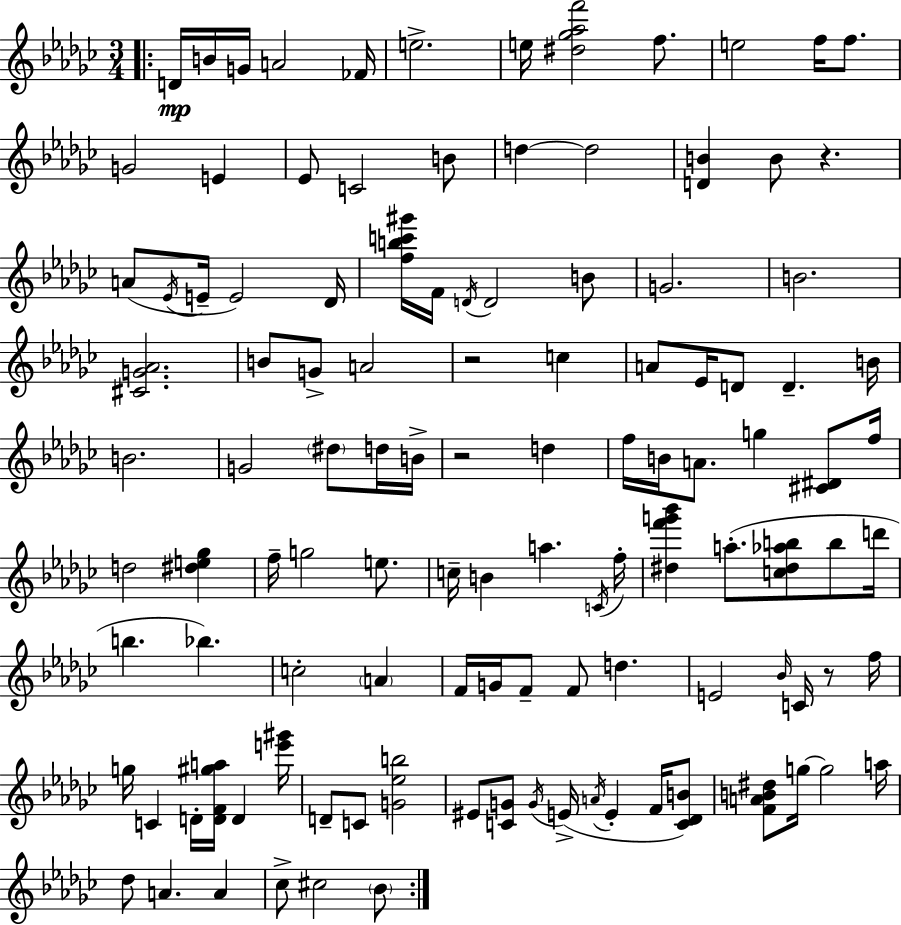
{
  \clef treble
  \numericTimeSignature
  \time 3/4
  \key ees \minor
  \repeat volta 2 { \bar ".|:" d'16\mp b'16 g'16 a'2 fes'16 | e''2.-> | e''16 <dis'' ges'' aes'' f'''>2 f''8. | e''2 f''16 f''8. | \break g'2 e'4 | ees'8 c'2 b'8 | d''4~ d''2 | <d' b'>4 b'8 r4. | \break a'8( \acciaccatura { ees'16 } e'16-- e'2) des'16 | <f'' b'' c''' gis'''>16 f'16 \acciaccatura { d'16 } d'2 b'8 | g'2. | b'2. | \break <cis' g' aes'>2. | b'8 g'8-> a'2 | r2 c''4 | a'8 ees'16 d'8 d'4.-- b'16 | \break b'2. | g'2 \parenthesize dis''8 d''16 b'16-> | r2 d''4 | f''16 b'16 a'8. g''4 <cis' dis'>8 f''16 | \break d''2 <dis'' e'' ges''>4 | f''16-- g''2 e''8. | c''16-- b'4 a''4. \acciaccatura { c'16 } f''16-. | <dis'' f''' g''' bes'''>4 a''8.-.( <c'' dis'' aes'' b''>8 b''8 d'''16 | \break b''4. bes''4.) | c''2-. \parenthesize a'4 | f'16 g'16 f'8-- f'8 d''4. | e'2 \grace { bes'16 } c'16 r8 f''16 | \break g''16 c'4 d'16-. <d' f' gis'' a''>16 d'4 <e''' gis'''>16 | d'8-- c'8 <g' ees'' b''>2 | eis'8 <c' g'>8 \acciaccatura { g'16 } e'16->( \acciaccatura { a'16 } e'4-. f'16 <c' des' b'>8) | <f' a' b' dis''>8 g''16~ g''2 a''16 | \break des''8 a'4. a'4 | ces''8-> cis''2 \parenthesize bes'8 | }
}